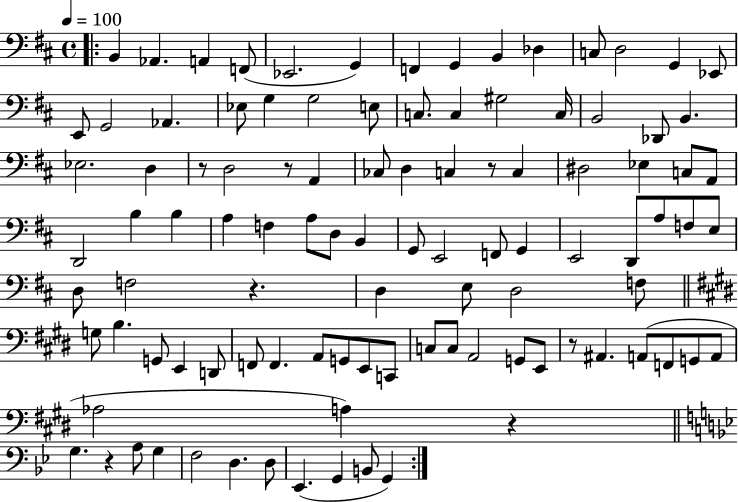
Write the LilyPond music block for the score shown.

{
  \clef bass
  \time 4/4
  \defaultTimeSignature
  \key d \major
  \tempo 4 = 100
  \repeat volta 2 { \bar ".|:" b,4 aes,4. a,4 f,8( | ees,2. g,4) | f,4 g,4 b,4 des4 | c8 d2 g,4 ees,8 | \break e,8 g,2 aes,4. | ees8 g4 g2 e8 | c8. c4 gis2 c16 | b,2 des,8 b,4. | \break ees2. d4 | r8 d2 r8 a,4 | ces8 d4 c4 r8 c4 | dis2 ees4 c8 a,8 | \break d,2 b4 b4 | a4 f4 a8 d8 b,4 | g,8 e,2 f,8 g,4 | e,2 d,8 a8 f8 e8 | \break d8 f2 r4. | d4 e8 d2 f8 | \bar "||" \break \key e \major g8 b4. g,8 e,4 d,8 | f,8 f,4. a,8 g,8 e,8 c,8 | c8 c8 a,2 g,8 e,8 | r8 ais,4. a,8( f,8 g,8 a,8 | \break aes2 a4) r4 | \bar "||" \break \key bes \major g4. r4 a8 g4 | f2 d4. d8 | ees,4.( g,4 b,8 g,4) | }
}